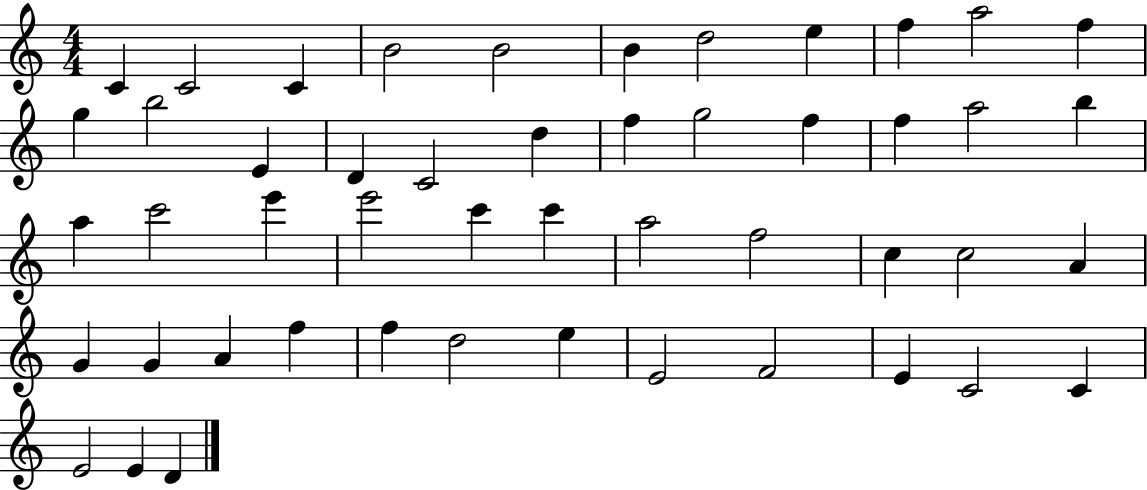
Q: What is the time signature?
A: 4/4